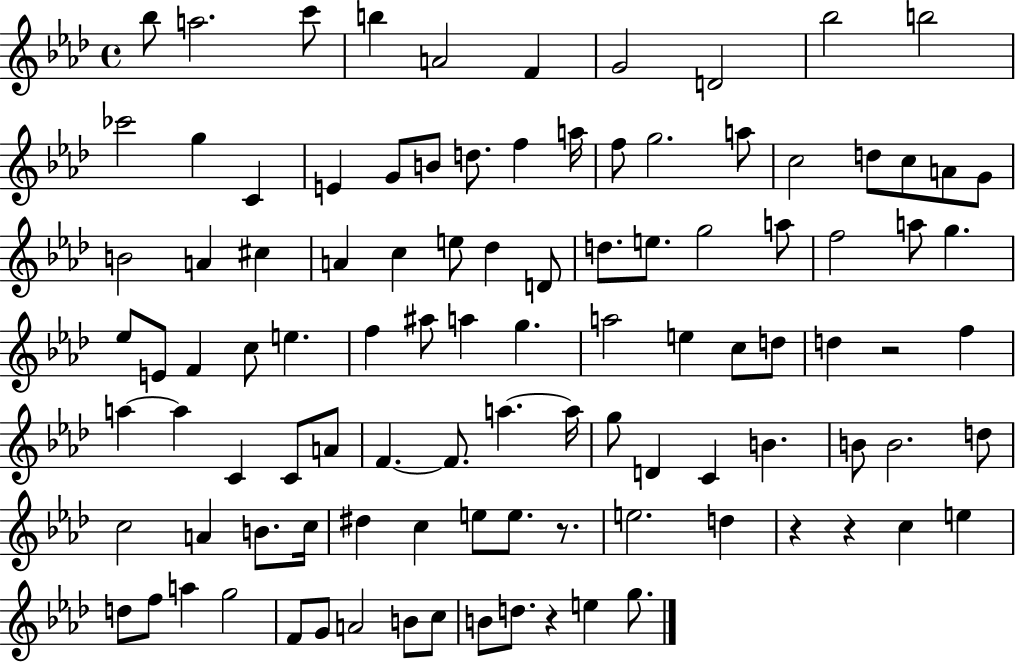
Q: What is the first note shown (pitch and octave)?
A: Bb5